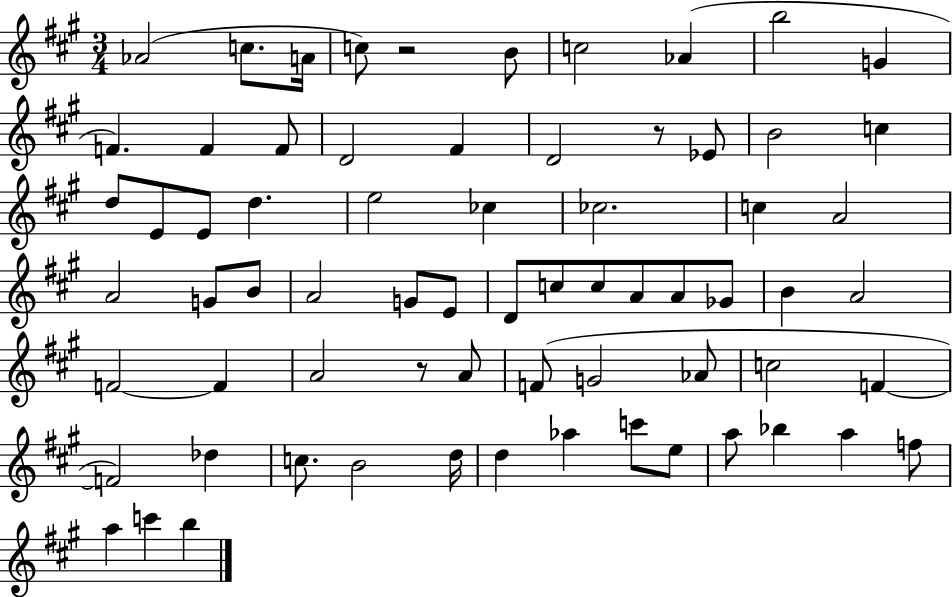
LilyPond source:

{
  \clef treble
  \numericTimeSignature
  \time 3/4
  \key a \major
  aes'2( c''8. a'16 | c''8) r2 b'8 | c''2 aes'4( | b''2 g'4 | \break f'4.) f'4 f'8 | d'2 fis'4 | d'2 r8 ees'8 | b'2 c''4 | \break d''8 e'8 e'8 d''4. | e''2 ces''4 | ces''2. | c''4 a'2 | \break a'2 g'8 b'8 | a'2 g'8 e'8 | d'8 c''8 c''8 a'8 a'8 ges'8 | b'4 a'2 | \break f'2~ f'4 | a'2 r8 a'8 | f'8( g'2 aes'8 | c''2 f'4~ | \break f'2) des''4 | c''8. b'2 d''16 | d''4 aes''4 c'''8 e''8 | a''8 bes''4 a''4 f''8 | \break a''4 c'''4 b''4 | \bar "|."
}